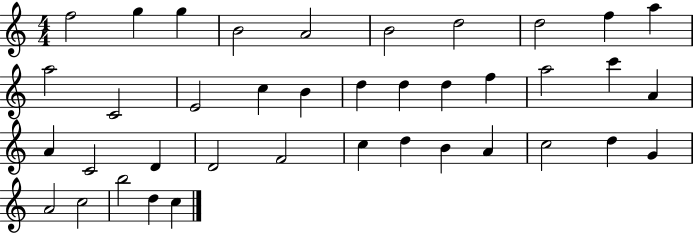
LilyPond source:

{
  \clef treble
  \numericTimeSignature
  \time 4/4
  \key c \major
  f''2 g''4 g''4 | b'2 a'2 | b'2 d''2 | d''2 f''4 a''4 | \break a''2 c'2 | e'2 c''4 b'4 | d''4 d''4 d''4 f''4 | a''2 c'''4 a'4 | \break a'4 c'2 d'4 | d'2 f'2 | c''4 d''4 b'4 a'4 | c''2 d''4 g'4 | \break a'2 c''2 | b''2 d''4 c''4 | \bar "|."
}